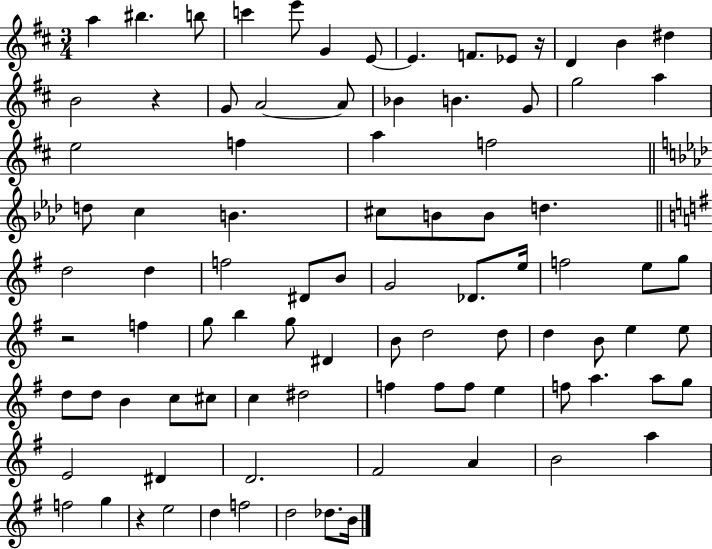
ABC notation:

X:1
T:
M:3/4
L:1/8
K:D
a2 ^b3 =b | =c'2 e' G2 E- | E3 =F3/2 _E z/2 | D2 B2 ^d2 |
B4 z2 | G A4- A | _B2 =B3 G | g4 a2 |
e4 =f2 | a2 =f4 ||
K:Fm
=d c2 =B3 | ^c =B =B =d3 ||
K:Em
d4 d2 | =f4 ^D B | G4 _D3/2 e/2 | =f4 e g |
z4 =f2 | g b2 g ^D2 | B d4 d | d2 B e2 e |
d d B2 c ^c | c2 ^d4 | =f2 =f =f e2 | =f a3 a g |
E4 ^D2 | D6 | F4 A2 | B4 a2 |
=f4 g2 | z2 e4 | d2 =f4 | d4 _d3/2 B/2 |]